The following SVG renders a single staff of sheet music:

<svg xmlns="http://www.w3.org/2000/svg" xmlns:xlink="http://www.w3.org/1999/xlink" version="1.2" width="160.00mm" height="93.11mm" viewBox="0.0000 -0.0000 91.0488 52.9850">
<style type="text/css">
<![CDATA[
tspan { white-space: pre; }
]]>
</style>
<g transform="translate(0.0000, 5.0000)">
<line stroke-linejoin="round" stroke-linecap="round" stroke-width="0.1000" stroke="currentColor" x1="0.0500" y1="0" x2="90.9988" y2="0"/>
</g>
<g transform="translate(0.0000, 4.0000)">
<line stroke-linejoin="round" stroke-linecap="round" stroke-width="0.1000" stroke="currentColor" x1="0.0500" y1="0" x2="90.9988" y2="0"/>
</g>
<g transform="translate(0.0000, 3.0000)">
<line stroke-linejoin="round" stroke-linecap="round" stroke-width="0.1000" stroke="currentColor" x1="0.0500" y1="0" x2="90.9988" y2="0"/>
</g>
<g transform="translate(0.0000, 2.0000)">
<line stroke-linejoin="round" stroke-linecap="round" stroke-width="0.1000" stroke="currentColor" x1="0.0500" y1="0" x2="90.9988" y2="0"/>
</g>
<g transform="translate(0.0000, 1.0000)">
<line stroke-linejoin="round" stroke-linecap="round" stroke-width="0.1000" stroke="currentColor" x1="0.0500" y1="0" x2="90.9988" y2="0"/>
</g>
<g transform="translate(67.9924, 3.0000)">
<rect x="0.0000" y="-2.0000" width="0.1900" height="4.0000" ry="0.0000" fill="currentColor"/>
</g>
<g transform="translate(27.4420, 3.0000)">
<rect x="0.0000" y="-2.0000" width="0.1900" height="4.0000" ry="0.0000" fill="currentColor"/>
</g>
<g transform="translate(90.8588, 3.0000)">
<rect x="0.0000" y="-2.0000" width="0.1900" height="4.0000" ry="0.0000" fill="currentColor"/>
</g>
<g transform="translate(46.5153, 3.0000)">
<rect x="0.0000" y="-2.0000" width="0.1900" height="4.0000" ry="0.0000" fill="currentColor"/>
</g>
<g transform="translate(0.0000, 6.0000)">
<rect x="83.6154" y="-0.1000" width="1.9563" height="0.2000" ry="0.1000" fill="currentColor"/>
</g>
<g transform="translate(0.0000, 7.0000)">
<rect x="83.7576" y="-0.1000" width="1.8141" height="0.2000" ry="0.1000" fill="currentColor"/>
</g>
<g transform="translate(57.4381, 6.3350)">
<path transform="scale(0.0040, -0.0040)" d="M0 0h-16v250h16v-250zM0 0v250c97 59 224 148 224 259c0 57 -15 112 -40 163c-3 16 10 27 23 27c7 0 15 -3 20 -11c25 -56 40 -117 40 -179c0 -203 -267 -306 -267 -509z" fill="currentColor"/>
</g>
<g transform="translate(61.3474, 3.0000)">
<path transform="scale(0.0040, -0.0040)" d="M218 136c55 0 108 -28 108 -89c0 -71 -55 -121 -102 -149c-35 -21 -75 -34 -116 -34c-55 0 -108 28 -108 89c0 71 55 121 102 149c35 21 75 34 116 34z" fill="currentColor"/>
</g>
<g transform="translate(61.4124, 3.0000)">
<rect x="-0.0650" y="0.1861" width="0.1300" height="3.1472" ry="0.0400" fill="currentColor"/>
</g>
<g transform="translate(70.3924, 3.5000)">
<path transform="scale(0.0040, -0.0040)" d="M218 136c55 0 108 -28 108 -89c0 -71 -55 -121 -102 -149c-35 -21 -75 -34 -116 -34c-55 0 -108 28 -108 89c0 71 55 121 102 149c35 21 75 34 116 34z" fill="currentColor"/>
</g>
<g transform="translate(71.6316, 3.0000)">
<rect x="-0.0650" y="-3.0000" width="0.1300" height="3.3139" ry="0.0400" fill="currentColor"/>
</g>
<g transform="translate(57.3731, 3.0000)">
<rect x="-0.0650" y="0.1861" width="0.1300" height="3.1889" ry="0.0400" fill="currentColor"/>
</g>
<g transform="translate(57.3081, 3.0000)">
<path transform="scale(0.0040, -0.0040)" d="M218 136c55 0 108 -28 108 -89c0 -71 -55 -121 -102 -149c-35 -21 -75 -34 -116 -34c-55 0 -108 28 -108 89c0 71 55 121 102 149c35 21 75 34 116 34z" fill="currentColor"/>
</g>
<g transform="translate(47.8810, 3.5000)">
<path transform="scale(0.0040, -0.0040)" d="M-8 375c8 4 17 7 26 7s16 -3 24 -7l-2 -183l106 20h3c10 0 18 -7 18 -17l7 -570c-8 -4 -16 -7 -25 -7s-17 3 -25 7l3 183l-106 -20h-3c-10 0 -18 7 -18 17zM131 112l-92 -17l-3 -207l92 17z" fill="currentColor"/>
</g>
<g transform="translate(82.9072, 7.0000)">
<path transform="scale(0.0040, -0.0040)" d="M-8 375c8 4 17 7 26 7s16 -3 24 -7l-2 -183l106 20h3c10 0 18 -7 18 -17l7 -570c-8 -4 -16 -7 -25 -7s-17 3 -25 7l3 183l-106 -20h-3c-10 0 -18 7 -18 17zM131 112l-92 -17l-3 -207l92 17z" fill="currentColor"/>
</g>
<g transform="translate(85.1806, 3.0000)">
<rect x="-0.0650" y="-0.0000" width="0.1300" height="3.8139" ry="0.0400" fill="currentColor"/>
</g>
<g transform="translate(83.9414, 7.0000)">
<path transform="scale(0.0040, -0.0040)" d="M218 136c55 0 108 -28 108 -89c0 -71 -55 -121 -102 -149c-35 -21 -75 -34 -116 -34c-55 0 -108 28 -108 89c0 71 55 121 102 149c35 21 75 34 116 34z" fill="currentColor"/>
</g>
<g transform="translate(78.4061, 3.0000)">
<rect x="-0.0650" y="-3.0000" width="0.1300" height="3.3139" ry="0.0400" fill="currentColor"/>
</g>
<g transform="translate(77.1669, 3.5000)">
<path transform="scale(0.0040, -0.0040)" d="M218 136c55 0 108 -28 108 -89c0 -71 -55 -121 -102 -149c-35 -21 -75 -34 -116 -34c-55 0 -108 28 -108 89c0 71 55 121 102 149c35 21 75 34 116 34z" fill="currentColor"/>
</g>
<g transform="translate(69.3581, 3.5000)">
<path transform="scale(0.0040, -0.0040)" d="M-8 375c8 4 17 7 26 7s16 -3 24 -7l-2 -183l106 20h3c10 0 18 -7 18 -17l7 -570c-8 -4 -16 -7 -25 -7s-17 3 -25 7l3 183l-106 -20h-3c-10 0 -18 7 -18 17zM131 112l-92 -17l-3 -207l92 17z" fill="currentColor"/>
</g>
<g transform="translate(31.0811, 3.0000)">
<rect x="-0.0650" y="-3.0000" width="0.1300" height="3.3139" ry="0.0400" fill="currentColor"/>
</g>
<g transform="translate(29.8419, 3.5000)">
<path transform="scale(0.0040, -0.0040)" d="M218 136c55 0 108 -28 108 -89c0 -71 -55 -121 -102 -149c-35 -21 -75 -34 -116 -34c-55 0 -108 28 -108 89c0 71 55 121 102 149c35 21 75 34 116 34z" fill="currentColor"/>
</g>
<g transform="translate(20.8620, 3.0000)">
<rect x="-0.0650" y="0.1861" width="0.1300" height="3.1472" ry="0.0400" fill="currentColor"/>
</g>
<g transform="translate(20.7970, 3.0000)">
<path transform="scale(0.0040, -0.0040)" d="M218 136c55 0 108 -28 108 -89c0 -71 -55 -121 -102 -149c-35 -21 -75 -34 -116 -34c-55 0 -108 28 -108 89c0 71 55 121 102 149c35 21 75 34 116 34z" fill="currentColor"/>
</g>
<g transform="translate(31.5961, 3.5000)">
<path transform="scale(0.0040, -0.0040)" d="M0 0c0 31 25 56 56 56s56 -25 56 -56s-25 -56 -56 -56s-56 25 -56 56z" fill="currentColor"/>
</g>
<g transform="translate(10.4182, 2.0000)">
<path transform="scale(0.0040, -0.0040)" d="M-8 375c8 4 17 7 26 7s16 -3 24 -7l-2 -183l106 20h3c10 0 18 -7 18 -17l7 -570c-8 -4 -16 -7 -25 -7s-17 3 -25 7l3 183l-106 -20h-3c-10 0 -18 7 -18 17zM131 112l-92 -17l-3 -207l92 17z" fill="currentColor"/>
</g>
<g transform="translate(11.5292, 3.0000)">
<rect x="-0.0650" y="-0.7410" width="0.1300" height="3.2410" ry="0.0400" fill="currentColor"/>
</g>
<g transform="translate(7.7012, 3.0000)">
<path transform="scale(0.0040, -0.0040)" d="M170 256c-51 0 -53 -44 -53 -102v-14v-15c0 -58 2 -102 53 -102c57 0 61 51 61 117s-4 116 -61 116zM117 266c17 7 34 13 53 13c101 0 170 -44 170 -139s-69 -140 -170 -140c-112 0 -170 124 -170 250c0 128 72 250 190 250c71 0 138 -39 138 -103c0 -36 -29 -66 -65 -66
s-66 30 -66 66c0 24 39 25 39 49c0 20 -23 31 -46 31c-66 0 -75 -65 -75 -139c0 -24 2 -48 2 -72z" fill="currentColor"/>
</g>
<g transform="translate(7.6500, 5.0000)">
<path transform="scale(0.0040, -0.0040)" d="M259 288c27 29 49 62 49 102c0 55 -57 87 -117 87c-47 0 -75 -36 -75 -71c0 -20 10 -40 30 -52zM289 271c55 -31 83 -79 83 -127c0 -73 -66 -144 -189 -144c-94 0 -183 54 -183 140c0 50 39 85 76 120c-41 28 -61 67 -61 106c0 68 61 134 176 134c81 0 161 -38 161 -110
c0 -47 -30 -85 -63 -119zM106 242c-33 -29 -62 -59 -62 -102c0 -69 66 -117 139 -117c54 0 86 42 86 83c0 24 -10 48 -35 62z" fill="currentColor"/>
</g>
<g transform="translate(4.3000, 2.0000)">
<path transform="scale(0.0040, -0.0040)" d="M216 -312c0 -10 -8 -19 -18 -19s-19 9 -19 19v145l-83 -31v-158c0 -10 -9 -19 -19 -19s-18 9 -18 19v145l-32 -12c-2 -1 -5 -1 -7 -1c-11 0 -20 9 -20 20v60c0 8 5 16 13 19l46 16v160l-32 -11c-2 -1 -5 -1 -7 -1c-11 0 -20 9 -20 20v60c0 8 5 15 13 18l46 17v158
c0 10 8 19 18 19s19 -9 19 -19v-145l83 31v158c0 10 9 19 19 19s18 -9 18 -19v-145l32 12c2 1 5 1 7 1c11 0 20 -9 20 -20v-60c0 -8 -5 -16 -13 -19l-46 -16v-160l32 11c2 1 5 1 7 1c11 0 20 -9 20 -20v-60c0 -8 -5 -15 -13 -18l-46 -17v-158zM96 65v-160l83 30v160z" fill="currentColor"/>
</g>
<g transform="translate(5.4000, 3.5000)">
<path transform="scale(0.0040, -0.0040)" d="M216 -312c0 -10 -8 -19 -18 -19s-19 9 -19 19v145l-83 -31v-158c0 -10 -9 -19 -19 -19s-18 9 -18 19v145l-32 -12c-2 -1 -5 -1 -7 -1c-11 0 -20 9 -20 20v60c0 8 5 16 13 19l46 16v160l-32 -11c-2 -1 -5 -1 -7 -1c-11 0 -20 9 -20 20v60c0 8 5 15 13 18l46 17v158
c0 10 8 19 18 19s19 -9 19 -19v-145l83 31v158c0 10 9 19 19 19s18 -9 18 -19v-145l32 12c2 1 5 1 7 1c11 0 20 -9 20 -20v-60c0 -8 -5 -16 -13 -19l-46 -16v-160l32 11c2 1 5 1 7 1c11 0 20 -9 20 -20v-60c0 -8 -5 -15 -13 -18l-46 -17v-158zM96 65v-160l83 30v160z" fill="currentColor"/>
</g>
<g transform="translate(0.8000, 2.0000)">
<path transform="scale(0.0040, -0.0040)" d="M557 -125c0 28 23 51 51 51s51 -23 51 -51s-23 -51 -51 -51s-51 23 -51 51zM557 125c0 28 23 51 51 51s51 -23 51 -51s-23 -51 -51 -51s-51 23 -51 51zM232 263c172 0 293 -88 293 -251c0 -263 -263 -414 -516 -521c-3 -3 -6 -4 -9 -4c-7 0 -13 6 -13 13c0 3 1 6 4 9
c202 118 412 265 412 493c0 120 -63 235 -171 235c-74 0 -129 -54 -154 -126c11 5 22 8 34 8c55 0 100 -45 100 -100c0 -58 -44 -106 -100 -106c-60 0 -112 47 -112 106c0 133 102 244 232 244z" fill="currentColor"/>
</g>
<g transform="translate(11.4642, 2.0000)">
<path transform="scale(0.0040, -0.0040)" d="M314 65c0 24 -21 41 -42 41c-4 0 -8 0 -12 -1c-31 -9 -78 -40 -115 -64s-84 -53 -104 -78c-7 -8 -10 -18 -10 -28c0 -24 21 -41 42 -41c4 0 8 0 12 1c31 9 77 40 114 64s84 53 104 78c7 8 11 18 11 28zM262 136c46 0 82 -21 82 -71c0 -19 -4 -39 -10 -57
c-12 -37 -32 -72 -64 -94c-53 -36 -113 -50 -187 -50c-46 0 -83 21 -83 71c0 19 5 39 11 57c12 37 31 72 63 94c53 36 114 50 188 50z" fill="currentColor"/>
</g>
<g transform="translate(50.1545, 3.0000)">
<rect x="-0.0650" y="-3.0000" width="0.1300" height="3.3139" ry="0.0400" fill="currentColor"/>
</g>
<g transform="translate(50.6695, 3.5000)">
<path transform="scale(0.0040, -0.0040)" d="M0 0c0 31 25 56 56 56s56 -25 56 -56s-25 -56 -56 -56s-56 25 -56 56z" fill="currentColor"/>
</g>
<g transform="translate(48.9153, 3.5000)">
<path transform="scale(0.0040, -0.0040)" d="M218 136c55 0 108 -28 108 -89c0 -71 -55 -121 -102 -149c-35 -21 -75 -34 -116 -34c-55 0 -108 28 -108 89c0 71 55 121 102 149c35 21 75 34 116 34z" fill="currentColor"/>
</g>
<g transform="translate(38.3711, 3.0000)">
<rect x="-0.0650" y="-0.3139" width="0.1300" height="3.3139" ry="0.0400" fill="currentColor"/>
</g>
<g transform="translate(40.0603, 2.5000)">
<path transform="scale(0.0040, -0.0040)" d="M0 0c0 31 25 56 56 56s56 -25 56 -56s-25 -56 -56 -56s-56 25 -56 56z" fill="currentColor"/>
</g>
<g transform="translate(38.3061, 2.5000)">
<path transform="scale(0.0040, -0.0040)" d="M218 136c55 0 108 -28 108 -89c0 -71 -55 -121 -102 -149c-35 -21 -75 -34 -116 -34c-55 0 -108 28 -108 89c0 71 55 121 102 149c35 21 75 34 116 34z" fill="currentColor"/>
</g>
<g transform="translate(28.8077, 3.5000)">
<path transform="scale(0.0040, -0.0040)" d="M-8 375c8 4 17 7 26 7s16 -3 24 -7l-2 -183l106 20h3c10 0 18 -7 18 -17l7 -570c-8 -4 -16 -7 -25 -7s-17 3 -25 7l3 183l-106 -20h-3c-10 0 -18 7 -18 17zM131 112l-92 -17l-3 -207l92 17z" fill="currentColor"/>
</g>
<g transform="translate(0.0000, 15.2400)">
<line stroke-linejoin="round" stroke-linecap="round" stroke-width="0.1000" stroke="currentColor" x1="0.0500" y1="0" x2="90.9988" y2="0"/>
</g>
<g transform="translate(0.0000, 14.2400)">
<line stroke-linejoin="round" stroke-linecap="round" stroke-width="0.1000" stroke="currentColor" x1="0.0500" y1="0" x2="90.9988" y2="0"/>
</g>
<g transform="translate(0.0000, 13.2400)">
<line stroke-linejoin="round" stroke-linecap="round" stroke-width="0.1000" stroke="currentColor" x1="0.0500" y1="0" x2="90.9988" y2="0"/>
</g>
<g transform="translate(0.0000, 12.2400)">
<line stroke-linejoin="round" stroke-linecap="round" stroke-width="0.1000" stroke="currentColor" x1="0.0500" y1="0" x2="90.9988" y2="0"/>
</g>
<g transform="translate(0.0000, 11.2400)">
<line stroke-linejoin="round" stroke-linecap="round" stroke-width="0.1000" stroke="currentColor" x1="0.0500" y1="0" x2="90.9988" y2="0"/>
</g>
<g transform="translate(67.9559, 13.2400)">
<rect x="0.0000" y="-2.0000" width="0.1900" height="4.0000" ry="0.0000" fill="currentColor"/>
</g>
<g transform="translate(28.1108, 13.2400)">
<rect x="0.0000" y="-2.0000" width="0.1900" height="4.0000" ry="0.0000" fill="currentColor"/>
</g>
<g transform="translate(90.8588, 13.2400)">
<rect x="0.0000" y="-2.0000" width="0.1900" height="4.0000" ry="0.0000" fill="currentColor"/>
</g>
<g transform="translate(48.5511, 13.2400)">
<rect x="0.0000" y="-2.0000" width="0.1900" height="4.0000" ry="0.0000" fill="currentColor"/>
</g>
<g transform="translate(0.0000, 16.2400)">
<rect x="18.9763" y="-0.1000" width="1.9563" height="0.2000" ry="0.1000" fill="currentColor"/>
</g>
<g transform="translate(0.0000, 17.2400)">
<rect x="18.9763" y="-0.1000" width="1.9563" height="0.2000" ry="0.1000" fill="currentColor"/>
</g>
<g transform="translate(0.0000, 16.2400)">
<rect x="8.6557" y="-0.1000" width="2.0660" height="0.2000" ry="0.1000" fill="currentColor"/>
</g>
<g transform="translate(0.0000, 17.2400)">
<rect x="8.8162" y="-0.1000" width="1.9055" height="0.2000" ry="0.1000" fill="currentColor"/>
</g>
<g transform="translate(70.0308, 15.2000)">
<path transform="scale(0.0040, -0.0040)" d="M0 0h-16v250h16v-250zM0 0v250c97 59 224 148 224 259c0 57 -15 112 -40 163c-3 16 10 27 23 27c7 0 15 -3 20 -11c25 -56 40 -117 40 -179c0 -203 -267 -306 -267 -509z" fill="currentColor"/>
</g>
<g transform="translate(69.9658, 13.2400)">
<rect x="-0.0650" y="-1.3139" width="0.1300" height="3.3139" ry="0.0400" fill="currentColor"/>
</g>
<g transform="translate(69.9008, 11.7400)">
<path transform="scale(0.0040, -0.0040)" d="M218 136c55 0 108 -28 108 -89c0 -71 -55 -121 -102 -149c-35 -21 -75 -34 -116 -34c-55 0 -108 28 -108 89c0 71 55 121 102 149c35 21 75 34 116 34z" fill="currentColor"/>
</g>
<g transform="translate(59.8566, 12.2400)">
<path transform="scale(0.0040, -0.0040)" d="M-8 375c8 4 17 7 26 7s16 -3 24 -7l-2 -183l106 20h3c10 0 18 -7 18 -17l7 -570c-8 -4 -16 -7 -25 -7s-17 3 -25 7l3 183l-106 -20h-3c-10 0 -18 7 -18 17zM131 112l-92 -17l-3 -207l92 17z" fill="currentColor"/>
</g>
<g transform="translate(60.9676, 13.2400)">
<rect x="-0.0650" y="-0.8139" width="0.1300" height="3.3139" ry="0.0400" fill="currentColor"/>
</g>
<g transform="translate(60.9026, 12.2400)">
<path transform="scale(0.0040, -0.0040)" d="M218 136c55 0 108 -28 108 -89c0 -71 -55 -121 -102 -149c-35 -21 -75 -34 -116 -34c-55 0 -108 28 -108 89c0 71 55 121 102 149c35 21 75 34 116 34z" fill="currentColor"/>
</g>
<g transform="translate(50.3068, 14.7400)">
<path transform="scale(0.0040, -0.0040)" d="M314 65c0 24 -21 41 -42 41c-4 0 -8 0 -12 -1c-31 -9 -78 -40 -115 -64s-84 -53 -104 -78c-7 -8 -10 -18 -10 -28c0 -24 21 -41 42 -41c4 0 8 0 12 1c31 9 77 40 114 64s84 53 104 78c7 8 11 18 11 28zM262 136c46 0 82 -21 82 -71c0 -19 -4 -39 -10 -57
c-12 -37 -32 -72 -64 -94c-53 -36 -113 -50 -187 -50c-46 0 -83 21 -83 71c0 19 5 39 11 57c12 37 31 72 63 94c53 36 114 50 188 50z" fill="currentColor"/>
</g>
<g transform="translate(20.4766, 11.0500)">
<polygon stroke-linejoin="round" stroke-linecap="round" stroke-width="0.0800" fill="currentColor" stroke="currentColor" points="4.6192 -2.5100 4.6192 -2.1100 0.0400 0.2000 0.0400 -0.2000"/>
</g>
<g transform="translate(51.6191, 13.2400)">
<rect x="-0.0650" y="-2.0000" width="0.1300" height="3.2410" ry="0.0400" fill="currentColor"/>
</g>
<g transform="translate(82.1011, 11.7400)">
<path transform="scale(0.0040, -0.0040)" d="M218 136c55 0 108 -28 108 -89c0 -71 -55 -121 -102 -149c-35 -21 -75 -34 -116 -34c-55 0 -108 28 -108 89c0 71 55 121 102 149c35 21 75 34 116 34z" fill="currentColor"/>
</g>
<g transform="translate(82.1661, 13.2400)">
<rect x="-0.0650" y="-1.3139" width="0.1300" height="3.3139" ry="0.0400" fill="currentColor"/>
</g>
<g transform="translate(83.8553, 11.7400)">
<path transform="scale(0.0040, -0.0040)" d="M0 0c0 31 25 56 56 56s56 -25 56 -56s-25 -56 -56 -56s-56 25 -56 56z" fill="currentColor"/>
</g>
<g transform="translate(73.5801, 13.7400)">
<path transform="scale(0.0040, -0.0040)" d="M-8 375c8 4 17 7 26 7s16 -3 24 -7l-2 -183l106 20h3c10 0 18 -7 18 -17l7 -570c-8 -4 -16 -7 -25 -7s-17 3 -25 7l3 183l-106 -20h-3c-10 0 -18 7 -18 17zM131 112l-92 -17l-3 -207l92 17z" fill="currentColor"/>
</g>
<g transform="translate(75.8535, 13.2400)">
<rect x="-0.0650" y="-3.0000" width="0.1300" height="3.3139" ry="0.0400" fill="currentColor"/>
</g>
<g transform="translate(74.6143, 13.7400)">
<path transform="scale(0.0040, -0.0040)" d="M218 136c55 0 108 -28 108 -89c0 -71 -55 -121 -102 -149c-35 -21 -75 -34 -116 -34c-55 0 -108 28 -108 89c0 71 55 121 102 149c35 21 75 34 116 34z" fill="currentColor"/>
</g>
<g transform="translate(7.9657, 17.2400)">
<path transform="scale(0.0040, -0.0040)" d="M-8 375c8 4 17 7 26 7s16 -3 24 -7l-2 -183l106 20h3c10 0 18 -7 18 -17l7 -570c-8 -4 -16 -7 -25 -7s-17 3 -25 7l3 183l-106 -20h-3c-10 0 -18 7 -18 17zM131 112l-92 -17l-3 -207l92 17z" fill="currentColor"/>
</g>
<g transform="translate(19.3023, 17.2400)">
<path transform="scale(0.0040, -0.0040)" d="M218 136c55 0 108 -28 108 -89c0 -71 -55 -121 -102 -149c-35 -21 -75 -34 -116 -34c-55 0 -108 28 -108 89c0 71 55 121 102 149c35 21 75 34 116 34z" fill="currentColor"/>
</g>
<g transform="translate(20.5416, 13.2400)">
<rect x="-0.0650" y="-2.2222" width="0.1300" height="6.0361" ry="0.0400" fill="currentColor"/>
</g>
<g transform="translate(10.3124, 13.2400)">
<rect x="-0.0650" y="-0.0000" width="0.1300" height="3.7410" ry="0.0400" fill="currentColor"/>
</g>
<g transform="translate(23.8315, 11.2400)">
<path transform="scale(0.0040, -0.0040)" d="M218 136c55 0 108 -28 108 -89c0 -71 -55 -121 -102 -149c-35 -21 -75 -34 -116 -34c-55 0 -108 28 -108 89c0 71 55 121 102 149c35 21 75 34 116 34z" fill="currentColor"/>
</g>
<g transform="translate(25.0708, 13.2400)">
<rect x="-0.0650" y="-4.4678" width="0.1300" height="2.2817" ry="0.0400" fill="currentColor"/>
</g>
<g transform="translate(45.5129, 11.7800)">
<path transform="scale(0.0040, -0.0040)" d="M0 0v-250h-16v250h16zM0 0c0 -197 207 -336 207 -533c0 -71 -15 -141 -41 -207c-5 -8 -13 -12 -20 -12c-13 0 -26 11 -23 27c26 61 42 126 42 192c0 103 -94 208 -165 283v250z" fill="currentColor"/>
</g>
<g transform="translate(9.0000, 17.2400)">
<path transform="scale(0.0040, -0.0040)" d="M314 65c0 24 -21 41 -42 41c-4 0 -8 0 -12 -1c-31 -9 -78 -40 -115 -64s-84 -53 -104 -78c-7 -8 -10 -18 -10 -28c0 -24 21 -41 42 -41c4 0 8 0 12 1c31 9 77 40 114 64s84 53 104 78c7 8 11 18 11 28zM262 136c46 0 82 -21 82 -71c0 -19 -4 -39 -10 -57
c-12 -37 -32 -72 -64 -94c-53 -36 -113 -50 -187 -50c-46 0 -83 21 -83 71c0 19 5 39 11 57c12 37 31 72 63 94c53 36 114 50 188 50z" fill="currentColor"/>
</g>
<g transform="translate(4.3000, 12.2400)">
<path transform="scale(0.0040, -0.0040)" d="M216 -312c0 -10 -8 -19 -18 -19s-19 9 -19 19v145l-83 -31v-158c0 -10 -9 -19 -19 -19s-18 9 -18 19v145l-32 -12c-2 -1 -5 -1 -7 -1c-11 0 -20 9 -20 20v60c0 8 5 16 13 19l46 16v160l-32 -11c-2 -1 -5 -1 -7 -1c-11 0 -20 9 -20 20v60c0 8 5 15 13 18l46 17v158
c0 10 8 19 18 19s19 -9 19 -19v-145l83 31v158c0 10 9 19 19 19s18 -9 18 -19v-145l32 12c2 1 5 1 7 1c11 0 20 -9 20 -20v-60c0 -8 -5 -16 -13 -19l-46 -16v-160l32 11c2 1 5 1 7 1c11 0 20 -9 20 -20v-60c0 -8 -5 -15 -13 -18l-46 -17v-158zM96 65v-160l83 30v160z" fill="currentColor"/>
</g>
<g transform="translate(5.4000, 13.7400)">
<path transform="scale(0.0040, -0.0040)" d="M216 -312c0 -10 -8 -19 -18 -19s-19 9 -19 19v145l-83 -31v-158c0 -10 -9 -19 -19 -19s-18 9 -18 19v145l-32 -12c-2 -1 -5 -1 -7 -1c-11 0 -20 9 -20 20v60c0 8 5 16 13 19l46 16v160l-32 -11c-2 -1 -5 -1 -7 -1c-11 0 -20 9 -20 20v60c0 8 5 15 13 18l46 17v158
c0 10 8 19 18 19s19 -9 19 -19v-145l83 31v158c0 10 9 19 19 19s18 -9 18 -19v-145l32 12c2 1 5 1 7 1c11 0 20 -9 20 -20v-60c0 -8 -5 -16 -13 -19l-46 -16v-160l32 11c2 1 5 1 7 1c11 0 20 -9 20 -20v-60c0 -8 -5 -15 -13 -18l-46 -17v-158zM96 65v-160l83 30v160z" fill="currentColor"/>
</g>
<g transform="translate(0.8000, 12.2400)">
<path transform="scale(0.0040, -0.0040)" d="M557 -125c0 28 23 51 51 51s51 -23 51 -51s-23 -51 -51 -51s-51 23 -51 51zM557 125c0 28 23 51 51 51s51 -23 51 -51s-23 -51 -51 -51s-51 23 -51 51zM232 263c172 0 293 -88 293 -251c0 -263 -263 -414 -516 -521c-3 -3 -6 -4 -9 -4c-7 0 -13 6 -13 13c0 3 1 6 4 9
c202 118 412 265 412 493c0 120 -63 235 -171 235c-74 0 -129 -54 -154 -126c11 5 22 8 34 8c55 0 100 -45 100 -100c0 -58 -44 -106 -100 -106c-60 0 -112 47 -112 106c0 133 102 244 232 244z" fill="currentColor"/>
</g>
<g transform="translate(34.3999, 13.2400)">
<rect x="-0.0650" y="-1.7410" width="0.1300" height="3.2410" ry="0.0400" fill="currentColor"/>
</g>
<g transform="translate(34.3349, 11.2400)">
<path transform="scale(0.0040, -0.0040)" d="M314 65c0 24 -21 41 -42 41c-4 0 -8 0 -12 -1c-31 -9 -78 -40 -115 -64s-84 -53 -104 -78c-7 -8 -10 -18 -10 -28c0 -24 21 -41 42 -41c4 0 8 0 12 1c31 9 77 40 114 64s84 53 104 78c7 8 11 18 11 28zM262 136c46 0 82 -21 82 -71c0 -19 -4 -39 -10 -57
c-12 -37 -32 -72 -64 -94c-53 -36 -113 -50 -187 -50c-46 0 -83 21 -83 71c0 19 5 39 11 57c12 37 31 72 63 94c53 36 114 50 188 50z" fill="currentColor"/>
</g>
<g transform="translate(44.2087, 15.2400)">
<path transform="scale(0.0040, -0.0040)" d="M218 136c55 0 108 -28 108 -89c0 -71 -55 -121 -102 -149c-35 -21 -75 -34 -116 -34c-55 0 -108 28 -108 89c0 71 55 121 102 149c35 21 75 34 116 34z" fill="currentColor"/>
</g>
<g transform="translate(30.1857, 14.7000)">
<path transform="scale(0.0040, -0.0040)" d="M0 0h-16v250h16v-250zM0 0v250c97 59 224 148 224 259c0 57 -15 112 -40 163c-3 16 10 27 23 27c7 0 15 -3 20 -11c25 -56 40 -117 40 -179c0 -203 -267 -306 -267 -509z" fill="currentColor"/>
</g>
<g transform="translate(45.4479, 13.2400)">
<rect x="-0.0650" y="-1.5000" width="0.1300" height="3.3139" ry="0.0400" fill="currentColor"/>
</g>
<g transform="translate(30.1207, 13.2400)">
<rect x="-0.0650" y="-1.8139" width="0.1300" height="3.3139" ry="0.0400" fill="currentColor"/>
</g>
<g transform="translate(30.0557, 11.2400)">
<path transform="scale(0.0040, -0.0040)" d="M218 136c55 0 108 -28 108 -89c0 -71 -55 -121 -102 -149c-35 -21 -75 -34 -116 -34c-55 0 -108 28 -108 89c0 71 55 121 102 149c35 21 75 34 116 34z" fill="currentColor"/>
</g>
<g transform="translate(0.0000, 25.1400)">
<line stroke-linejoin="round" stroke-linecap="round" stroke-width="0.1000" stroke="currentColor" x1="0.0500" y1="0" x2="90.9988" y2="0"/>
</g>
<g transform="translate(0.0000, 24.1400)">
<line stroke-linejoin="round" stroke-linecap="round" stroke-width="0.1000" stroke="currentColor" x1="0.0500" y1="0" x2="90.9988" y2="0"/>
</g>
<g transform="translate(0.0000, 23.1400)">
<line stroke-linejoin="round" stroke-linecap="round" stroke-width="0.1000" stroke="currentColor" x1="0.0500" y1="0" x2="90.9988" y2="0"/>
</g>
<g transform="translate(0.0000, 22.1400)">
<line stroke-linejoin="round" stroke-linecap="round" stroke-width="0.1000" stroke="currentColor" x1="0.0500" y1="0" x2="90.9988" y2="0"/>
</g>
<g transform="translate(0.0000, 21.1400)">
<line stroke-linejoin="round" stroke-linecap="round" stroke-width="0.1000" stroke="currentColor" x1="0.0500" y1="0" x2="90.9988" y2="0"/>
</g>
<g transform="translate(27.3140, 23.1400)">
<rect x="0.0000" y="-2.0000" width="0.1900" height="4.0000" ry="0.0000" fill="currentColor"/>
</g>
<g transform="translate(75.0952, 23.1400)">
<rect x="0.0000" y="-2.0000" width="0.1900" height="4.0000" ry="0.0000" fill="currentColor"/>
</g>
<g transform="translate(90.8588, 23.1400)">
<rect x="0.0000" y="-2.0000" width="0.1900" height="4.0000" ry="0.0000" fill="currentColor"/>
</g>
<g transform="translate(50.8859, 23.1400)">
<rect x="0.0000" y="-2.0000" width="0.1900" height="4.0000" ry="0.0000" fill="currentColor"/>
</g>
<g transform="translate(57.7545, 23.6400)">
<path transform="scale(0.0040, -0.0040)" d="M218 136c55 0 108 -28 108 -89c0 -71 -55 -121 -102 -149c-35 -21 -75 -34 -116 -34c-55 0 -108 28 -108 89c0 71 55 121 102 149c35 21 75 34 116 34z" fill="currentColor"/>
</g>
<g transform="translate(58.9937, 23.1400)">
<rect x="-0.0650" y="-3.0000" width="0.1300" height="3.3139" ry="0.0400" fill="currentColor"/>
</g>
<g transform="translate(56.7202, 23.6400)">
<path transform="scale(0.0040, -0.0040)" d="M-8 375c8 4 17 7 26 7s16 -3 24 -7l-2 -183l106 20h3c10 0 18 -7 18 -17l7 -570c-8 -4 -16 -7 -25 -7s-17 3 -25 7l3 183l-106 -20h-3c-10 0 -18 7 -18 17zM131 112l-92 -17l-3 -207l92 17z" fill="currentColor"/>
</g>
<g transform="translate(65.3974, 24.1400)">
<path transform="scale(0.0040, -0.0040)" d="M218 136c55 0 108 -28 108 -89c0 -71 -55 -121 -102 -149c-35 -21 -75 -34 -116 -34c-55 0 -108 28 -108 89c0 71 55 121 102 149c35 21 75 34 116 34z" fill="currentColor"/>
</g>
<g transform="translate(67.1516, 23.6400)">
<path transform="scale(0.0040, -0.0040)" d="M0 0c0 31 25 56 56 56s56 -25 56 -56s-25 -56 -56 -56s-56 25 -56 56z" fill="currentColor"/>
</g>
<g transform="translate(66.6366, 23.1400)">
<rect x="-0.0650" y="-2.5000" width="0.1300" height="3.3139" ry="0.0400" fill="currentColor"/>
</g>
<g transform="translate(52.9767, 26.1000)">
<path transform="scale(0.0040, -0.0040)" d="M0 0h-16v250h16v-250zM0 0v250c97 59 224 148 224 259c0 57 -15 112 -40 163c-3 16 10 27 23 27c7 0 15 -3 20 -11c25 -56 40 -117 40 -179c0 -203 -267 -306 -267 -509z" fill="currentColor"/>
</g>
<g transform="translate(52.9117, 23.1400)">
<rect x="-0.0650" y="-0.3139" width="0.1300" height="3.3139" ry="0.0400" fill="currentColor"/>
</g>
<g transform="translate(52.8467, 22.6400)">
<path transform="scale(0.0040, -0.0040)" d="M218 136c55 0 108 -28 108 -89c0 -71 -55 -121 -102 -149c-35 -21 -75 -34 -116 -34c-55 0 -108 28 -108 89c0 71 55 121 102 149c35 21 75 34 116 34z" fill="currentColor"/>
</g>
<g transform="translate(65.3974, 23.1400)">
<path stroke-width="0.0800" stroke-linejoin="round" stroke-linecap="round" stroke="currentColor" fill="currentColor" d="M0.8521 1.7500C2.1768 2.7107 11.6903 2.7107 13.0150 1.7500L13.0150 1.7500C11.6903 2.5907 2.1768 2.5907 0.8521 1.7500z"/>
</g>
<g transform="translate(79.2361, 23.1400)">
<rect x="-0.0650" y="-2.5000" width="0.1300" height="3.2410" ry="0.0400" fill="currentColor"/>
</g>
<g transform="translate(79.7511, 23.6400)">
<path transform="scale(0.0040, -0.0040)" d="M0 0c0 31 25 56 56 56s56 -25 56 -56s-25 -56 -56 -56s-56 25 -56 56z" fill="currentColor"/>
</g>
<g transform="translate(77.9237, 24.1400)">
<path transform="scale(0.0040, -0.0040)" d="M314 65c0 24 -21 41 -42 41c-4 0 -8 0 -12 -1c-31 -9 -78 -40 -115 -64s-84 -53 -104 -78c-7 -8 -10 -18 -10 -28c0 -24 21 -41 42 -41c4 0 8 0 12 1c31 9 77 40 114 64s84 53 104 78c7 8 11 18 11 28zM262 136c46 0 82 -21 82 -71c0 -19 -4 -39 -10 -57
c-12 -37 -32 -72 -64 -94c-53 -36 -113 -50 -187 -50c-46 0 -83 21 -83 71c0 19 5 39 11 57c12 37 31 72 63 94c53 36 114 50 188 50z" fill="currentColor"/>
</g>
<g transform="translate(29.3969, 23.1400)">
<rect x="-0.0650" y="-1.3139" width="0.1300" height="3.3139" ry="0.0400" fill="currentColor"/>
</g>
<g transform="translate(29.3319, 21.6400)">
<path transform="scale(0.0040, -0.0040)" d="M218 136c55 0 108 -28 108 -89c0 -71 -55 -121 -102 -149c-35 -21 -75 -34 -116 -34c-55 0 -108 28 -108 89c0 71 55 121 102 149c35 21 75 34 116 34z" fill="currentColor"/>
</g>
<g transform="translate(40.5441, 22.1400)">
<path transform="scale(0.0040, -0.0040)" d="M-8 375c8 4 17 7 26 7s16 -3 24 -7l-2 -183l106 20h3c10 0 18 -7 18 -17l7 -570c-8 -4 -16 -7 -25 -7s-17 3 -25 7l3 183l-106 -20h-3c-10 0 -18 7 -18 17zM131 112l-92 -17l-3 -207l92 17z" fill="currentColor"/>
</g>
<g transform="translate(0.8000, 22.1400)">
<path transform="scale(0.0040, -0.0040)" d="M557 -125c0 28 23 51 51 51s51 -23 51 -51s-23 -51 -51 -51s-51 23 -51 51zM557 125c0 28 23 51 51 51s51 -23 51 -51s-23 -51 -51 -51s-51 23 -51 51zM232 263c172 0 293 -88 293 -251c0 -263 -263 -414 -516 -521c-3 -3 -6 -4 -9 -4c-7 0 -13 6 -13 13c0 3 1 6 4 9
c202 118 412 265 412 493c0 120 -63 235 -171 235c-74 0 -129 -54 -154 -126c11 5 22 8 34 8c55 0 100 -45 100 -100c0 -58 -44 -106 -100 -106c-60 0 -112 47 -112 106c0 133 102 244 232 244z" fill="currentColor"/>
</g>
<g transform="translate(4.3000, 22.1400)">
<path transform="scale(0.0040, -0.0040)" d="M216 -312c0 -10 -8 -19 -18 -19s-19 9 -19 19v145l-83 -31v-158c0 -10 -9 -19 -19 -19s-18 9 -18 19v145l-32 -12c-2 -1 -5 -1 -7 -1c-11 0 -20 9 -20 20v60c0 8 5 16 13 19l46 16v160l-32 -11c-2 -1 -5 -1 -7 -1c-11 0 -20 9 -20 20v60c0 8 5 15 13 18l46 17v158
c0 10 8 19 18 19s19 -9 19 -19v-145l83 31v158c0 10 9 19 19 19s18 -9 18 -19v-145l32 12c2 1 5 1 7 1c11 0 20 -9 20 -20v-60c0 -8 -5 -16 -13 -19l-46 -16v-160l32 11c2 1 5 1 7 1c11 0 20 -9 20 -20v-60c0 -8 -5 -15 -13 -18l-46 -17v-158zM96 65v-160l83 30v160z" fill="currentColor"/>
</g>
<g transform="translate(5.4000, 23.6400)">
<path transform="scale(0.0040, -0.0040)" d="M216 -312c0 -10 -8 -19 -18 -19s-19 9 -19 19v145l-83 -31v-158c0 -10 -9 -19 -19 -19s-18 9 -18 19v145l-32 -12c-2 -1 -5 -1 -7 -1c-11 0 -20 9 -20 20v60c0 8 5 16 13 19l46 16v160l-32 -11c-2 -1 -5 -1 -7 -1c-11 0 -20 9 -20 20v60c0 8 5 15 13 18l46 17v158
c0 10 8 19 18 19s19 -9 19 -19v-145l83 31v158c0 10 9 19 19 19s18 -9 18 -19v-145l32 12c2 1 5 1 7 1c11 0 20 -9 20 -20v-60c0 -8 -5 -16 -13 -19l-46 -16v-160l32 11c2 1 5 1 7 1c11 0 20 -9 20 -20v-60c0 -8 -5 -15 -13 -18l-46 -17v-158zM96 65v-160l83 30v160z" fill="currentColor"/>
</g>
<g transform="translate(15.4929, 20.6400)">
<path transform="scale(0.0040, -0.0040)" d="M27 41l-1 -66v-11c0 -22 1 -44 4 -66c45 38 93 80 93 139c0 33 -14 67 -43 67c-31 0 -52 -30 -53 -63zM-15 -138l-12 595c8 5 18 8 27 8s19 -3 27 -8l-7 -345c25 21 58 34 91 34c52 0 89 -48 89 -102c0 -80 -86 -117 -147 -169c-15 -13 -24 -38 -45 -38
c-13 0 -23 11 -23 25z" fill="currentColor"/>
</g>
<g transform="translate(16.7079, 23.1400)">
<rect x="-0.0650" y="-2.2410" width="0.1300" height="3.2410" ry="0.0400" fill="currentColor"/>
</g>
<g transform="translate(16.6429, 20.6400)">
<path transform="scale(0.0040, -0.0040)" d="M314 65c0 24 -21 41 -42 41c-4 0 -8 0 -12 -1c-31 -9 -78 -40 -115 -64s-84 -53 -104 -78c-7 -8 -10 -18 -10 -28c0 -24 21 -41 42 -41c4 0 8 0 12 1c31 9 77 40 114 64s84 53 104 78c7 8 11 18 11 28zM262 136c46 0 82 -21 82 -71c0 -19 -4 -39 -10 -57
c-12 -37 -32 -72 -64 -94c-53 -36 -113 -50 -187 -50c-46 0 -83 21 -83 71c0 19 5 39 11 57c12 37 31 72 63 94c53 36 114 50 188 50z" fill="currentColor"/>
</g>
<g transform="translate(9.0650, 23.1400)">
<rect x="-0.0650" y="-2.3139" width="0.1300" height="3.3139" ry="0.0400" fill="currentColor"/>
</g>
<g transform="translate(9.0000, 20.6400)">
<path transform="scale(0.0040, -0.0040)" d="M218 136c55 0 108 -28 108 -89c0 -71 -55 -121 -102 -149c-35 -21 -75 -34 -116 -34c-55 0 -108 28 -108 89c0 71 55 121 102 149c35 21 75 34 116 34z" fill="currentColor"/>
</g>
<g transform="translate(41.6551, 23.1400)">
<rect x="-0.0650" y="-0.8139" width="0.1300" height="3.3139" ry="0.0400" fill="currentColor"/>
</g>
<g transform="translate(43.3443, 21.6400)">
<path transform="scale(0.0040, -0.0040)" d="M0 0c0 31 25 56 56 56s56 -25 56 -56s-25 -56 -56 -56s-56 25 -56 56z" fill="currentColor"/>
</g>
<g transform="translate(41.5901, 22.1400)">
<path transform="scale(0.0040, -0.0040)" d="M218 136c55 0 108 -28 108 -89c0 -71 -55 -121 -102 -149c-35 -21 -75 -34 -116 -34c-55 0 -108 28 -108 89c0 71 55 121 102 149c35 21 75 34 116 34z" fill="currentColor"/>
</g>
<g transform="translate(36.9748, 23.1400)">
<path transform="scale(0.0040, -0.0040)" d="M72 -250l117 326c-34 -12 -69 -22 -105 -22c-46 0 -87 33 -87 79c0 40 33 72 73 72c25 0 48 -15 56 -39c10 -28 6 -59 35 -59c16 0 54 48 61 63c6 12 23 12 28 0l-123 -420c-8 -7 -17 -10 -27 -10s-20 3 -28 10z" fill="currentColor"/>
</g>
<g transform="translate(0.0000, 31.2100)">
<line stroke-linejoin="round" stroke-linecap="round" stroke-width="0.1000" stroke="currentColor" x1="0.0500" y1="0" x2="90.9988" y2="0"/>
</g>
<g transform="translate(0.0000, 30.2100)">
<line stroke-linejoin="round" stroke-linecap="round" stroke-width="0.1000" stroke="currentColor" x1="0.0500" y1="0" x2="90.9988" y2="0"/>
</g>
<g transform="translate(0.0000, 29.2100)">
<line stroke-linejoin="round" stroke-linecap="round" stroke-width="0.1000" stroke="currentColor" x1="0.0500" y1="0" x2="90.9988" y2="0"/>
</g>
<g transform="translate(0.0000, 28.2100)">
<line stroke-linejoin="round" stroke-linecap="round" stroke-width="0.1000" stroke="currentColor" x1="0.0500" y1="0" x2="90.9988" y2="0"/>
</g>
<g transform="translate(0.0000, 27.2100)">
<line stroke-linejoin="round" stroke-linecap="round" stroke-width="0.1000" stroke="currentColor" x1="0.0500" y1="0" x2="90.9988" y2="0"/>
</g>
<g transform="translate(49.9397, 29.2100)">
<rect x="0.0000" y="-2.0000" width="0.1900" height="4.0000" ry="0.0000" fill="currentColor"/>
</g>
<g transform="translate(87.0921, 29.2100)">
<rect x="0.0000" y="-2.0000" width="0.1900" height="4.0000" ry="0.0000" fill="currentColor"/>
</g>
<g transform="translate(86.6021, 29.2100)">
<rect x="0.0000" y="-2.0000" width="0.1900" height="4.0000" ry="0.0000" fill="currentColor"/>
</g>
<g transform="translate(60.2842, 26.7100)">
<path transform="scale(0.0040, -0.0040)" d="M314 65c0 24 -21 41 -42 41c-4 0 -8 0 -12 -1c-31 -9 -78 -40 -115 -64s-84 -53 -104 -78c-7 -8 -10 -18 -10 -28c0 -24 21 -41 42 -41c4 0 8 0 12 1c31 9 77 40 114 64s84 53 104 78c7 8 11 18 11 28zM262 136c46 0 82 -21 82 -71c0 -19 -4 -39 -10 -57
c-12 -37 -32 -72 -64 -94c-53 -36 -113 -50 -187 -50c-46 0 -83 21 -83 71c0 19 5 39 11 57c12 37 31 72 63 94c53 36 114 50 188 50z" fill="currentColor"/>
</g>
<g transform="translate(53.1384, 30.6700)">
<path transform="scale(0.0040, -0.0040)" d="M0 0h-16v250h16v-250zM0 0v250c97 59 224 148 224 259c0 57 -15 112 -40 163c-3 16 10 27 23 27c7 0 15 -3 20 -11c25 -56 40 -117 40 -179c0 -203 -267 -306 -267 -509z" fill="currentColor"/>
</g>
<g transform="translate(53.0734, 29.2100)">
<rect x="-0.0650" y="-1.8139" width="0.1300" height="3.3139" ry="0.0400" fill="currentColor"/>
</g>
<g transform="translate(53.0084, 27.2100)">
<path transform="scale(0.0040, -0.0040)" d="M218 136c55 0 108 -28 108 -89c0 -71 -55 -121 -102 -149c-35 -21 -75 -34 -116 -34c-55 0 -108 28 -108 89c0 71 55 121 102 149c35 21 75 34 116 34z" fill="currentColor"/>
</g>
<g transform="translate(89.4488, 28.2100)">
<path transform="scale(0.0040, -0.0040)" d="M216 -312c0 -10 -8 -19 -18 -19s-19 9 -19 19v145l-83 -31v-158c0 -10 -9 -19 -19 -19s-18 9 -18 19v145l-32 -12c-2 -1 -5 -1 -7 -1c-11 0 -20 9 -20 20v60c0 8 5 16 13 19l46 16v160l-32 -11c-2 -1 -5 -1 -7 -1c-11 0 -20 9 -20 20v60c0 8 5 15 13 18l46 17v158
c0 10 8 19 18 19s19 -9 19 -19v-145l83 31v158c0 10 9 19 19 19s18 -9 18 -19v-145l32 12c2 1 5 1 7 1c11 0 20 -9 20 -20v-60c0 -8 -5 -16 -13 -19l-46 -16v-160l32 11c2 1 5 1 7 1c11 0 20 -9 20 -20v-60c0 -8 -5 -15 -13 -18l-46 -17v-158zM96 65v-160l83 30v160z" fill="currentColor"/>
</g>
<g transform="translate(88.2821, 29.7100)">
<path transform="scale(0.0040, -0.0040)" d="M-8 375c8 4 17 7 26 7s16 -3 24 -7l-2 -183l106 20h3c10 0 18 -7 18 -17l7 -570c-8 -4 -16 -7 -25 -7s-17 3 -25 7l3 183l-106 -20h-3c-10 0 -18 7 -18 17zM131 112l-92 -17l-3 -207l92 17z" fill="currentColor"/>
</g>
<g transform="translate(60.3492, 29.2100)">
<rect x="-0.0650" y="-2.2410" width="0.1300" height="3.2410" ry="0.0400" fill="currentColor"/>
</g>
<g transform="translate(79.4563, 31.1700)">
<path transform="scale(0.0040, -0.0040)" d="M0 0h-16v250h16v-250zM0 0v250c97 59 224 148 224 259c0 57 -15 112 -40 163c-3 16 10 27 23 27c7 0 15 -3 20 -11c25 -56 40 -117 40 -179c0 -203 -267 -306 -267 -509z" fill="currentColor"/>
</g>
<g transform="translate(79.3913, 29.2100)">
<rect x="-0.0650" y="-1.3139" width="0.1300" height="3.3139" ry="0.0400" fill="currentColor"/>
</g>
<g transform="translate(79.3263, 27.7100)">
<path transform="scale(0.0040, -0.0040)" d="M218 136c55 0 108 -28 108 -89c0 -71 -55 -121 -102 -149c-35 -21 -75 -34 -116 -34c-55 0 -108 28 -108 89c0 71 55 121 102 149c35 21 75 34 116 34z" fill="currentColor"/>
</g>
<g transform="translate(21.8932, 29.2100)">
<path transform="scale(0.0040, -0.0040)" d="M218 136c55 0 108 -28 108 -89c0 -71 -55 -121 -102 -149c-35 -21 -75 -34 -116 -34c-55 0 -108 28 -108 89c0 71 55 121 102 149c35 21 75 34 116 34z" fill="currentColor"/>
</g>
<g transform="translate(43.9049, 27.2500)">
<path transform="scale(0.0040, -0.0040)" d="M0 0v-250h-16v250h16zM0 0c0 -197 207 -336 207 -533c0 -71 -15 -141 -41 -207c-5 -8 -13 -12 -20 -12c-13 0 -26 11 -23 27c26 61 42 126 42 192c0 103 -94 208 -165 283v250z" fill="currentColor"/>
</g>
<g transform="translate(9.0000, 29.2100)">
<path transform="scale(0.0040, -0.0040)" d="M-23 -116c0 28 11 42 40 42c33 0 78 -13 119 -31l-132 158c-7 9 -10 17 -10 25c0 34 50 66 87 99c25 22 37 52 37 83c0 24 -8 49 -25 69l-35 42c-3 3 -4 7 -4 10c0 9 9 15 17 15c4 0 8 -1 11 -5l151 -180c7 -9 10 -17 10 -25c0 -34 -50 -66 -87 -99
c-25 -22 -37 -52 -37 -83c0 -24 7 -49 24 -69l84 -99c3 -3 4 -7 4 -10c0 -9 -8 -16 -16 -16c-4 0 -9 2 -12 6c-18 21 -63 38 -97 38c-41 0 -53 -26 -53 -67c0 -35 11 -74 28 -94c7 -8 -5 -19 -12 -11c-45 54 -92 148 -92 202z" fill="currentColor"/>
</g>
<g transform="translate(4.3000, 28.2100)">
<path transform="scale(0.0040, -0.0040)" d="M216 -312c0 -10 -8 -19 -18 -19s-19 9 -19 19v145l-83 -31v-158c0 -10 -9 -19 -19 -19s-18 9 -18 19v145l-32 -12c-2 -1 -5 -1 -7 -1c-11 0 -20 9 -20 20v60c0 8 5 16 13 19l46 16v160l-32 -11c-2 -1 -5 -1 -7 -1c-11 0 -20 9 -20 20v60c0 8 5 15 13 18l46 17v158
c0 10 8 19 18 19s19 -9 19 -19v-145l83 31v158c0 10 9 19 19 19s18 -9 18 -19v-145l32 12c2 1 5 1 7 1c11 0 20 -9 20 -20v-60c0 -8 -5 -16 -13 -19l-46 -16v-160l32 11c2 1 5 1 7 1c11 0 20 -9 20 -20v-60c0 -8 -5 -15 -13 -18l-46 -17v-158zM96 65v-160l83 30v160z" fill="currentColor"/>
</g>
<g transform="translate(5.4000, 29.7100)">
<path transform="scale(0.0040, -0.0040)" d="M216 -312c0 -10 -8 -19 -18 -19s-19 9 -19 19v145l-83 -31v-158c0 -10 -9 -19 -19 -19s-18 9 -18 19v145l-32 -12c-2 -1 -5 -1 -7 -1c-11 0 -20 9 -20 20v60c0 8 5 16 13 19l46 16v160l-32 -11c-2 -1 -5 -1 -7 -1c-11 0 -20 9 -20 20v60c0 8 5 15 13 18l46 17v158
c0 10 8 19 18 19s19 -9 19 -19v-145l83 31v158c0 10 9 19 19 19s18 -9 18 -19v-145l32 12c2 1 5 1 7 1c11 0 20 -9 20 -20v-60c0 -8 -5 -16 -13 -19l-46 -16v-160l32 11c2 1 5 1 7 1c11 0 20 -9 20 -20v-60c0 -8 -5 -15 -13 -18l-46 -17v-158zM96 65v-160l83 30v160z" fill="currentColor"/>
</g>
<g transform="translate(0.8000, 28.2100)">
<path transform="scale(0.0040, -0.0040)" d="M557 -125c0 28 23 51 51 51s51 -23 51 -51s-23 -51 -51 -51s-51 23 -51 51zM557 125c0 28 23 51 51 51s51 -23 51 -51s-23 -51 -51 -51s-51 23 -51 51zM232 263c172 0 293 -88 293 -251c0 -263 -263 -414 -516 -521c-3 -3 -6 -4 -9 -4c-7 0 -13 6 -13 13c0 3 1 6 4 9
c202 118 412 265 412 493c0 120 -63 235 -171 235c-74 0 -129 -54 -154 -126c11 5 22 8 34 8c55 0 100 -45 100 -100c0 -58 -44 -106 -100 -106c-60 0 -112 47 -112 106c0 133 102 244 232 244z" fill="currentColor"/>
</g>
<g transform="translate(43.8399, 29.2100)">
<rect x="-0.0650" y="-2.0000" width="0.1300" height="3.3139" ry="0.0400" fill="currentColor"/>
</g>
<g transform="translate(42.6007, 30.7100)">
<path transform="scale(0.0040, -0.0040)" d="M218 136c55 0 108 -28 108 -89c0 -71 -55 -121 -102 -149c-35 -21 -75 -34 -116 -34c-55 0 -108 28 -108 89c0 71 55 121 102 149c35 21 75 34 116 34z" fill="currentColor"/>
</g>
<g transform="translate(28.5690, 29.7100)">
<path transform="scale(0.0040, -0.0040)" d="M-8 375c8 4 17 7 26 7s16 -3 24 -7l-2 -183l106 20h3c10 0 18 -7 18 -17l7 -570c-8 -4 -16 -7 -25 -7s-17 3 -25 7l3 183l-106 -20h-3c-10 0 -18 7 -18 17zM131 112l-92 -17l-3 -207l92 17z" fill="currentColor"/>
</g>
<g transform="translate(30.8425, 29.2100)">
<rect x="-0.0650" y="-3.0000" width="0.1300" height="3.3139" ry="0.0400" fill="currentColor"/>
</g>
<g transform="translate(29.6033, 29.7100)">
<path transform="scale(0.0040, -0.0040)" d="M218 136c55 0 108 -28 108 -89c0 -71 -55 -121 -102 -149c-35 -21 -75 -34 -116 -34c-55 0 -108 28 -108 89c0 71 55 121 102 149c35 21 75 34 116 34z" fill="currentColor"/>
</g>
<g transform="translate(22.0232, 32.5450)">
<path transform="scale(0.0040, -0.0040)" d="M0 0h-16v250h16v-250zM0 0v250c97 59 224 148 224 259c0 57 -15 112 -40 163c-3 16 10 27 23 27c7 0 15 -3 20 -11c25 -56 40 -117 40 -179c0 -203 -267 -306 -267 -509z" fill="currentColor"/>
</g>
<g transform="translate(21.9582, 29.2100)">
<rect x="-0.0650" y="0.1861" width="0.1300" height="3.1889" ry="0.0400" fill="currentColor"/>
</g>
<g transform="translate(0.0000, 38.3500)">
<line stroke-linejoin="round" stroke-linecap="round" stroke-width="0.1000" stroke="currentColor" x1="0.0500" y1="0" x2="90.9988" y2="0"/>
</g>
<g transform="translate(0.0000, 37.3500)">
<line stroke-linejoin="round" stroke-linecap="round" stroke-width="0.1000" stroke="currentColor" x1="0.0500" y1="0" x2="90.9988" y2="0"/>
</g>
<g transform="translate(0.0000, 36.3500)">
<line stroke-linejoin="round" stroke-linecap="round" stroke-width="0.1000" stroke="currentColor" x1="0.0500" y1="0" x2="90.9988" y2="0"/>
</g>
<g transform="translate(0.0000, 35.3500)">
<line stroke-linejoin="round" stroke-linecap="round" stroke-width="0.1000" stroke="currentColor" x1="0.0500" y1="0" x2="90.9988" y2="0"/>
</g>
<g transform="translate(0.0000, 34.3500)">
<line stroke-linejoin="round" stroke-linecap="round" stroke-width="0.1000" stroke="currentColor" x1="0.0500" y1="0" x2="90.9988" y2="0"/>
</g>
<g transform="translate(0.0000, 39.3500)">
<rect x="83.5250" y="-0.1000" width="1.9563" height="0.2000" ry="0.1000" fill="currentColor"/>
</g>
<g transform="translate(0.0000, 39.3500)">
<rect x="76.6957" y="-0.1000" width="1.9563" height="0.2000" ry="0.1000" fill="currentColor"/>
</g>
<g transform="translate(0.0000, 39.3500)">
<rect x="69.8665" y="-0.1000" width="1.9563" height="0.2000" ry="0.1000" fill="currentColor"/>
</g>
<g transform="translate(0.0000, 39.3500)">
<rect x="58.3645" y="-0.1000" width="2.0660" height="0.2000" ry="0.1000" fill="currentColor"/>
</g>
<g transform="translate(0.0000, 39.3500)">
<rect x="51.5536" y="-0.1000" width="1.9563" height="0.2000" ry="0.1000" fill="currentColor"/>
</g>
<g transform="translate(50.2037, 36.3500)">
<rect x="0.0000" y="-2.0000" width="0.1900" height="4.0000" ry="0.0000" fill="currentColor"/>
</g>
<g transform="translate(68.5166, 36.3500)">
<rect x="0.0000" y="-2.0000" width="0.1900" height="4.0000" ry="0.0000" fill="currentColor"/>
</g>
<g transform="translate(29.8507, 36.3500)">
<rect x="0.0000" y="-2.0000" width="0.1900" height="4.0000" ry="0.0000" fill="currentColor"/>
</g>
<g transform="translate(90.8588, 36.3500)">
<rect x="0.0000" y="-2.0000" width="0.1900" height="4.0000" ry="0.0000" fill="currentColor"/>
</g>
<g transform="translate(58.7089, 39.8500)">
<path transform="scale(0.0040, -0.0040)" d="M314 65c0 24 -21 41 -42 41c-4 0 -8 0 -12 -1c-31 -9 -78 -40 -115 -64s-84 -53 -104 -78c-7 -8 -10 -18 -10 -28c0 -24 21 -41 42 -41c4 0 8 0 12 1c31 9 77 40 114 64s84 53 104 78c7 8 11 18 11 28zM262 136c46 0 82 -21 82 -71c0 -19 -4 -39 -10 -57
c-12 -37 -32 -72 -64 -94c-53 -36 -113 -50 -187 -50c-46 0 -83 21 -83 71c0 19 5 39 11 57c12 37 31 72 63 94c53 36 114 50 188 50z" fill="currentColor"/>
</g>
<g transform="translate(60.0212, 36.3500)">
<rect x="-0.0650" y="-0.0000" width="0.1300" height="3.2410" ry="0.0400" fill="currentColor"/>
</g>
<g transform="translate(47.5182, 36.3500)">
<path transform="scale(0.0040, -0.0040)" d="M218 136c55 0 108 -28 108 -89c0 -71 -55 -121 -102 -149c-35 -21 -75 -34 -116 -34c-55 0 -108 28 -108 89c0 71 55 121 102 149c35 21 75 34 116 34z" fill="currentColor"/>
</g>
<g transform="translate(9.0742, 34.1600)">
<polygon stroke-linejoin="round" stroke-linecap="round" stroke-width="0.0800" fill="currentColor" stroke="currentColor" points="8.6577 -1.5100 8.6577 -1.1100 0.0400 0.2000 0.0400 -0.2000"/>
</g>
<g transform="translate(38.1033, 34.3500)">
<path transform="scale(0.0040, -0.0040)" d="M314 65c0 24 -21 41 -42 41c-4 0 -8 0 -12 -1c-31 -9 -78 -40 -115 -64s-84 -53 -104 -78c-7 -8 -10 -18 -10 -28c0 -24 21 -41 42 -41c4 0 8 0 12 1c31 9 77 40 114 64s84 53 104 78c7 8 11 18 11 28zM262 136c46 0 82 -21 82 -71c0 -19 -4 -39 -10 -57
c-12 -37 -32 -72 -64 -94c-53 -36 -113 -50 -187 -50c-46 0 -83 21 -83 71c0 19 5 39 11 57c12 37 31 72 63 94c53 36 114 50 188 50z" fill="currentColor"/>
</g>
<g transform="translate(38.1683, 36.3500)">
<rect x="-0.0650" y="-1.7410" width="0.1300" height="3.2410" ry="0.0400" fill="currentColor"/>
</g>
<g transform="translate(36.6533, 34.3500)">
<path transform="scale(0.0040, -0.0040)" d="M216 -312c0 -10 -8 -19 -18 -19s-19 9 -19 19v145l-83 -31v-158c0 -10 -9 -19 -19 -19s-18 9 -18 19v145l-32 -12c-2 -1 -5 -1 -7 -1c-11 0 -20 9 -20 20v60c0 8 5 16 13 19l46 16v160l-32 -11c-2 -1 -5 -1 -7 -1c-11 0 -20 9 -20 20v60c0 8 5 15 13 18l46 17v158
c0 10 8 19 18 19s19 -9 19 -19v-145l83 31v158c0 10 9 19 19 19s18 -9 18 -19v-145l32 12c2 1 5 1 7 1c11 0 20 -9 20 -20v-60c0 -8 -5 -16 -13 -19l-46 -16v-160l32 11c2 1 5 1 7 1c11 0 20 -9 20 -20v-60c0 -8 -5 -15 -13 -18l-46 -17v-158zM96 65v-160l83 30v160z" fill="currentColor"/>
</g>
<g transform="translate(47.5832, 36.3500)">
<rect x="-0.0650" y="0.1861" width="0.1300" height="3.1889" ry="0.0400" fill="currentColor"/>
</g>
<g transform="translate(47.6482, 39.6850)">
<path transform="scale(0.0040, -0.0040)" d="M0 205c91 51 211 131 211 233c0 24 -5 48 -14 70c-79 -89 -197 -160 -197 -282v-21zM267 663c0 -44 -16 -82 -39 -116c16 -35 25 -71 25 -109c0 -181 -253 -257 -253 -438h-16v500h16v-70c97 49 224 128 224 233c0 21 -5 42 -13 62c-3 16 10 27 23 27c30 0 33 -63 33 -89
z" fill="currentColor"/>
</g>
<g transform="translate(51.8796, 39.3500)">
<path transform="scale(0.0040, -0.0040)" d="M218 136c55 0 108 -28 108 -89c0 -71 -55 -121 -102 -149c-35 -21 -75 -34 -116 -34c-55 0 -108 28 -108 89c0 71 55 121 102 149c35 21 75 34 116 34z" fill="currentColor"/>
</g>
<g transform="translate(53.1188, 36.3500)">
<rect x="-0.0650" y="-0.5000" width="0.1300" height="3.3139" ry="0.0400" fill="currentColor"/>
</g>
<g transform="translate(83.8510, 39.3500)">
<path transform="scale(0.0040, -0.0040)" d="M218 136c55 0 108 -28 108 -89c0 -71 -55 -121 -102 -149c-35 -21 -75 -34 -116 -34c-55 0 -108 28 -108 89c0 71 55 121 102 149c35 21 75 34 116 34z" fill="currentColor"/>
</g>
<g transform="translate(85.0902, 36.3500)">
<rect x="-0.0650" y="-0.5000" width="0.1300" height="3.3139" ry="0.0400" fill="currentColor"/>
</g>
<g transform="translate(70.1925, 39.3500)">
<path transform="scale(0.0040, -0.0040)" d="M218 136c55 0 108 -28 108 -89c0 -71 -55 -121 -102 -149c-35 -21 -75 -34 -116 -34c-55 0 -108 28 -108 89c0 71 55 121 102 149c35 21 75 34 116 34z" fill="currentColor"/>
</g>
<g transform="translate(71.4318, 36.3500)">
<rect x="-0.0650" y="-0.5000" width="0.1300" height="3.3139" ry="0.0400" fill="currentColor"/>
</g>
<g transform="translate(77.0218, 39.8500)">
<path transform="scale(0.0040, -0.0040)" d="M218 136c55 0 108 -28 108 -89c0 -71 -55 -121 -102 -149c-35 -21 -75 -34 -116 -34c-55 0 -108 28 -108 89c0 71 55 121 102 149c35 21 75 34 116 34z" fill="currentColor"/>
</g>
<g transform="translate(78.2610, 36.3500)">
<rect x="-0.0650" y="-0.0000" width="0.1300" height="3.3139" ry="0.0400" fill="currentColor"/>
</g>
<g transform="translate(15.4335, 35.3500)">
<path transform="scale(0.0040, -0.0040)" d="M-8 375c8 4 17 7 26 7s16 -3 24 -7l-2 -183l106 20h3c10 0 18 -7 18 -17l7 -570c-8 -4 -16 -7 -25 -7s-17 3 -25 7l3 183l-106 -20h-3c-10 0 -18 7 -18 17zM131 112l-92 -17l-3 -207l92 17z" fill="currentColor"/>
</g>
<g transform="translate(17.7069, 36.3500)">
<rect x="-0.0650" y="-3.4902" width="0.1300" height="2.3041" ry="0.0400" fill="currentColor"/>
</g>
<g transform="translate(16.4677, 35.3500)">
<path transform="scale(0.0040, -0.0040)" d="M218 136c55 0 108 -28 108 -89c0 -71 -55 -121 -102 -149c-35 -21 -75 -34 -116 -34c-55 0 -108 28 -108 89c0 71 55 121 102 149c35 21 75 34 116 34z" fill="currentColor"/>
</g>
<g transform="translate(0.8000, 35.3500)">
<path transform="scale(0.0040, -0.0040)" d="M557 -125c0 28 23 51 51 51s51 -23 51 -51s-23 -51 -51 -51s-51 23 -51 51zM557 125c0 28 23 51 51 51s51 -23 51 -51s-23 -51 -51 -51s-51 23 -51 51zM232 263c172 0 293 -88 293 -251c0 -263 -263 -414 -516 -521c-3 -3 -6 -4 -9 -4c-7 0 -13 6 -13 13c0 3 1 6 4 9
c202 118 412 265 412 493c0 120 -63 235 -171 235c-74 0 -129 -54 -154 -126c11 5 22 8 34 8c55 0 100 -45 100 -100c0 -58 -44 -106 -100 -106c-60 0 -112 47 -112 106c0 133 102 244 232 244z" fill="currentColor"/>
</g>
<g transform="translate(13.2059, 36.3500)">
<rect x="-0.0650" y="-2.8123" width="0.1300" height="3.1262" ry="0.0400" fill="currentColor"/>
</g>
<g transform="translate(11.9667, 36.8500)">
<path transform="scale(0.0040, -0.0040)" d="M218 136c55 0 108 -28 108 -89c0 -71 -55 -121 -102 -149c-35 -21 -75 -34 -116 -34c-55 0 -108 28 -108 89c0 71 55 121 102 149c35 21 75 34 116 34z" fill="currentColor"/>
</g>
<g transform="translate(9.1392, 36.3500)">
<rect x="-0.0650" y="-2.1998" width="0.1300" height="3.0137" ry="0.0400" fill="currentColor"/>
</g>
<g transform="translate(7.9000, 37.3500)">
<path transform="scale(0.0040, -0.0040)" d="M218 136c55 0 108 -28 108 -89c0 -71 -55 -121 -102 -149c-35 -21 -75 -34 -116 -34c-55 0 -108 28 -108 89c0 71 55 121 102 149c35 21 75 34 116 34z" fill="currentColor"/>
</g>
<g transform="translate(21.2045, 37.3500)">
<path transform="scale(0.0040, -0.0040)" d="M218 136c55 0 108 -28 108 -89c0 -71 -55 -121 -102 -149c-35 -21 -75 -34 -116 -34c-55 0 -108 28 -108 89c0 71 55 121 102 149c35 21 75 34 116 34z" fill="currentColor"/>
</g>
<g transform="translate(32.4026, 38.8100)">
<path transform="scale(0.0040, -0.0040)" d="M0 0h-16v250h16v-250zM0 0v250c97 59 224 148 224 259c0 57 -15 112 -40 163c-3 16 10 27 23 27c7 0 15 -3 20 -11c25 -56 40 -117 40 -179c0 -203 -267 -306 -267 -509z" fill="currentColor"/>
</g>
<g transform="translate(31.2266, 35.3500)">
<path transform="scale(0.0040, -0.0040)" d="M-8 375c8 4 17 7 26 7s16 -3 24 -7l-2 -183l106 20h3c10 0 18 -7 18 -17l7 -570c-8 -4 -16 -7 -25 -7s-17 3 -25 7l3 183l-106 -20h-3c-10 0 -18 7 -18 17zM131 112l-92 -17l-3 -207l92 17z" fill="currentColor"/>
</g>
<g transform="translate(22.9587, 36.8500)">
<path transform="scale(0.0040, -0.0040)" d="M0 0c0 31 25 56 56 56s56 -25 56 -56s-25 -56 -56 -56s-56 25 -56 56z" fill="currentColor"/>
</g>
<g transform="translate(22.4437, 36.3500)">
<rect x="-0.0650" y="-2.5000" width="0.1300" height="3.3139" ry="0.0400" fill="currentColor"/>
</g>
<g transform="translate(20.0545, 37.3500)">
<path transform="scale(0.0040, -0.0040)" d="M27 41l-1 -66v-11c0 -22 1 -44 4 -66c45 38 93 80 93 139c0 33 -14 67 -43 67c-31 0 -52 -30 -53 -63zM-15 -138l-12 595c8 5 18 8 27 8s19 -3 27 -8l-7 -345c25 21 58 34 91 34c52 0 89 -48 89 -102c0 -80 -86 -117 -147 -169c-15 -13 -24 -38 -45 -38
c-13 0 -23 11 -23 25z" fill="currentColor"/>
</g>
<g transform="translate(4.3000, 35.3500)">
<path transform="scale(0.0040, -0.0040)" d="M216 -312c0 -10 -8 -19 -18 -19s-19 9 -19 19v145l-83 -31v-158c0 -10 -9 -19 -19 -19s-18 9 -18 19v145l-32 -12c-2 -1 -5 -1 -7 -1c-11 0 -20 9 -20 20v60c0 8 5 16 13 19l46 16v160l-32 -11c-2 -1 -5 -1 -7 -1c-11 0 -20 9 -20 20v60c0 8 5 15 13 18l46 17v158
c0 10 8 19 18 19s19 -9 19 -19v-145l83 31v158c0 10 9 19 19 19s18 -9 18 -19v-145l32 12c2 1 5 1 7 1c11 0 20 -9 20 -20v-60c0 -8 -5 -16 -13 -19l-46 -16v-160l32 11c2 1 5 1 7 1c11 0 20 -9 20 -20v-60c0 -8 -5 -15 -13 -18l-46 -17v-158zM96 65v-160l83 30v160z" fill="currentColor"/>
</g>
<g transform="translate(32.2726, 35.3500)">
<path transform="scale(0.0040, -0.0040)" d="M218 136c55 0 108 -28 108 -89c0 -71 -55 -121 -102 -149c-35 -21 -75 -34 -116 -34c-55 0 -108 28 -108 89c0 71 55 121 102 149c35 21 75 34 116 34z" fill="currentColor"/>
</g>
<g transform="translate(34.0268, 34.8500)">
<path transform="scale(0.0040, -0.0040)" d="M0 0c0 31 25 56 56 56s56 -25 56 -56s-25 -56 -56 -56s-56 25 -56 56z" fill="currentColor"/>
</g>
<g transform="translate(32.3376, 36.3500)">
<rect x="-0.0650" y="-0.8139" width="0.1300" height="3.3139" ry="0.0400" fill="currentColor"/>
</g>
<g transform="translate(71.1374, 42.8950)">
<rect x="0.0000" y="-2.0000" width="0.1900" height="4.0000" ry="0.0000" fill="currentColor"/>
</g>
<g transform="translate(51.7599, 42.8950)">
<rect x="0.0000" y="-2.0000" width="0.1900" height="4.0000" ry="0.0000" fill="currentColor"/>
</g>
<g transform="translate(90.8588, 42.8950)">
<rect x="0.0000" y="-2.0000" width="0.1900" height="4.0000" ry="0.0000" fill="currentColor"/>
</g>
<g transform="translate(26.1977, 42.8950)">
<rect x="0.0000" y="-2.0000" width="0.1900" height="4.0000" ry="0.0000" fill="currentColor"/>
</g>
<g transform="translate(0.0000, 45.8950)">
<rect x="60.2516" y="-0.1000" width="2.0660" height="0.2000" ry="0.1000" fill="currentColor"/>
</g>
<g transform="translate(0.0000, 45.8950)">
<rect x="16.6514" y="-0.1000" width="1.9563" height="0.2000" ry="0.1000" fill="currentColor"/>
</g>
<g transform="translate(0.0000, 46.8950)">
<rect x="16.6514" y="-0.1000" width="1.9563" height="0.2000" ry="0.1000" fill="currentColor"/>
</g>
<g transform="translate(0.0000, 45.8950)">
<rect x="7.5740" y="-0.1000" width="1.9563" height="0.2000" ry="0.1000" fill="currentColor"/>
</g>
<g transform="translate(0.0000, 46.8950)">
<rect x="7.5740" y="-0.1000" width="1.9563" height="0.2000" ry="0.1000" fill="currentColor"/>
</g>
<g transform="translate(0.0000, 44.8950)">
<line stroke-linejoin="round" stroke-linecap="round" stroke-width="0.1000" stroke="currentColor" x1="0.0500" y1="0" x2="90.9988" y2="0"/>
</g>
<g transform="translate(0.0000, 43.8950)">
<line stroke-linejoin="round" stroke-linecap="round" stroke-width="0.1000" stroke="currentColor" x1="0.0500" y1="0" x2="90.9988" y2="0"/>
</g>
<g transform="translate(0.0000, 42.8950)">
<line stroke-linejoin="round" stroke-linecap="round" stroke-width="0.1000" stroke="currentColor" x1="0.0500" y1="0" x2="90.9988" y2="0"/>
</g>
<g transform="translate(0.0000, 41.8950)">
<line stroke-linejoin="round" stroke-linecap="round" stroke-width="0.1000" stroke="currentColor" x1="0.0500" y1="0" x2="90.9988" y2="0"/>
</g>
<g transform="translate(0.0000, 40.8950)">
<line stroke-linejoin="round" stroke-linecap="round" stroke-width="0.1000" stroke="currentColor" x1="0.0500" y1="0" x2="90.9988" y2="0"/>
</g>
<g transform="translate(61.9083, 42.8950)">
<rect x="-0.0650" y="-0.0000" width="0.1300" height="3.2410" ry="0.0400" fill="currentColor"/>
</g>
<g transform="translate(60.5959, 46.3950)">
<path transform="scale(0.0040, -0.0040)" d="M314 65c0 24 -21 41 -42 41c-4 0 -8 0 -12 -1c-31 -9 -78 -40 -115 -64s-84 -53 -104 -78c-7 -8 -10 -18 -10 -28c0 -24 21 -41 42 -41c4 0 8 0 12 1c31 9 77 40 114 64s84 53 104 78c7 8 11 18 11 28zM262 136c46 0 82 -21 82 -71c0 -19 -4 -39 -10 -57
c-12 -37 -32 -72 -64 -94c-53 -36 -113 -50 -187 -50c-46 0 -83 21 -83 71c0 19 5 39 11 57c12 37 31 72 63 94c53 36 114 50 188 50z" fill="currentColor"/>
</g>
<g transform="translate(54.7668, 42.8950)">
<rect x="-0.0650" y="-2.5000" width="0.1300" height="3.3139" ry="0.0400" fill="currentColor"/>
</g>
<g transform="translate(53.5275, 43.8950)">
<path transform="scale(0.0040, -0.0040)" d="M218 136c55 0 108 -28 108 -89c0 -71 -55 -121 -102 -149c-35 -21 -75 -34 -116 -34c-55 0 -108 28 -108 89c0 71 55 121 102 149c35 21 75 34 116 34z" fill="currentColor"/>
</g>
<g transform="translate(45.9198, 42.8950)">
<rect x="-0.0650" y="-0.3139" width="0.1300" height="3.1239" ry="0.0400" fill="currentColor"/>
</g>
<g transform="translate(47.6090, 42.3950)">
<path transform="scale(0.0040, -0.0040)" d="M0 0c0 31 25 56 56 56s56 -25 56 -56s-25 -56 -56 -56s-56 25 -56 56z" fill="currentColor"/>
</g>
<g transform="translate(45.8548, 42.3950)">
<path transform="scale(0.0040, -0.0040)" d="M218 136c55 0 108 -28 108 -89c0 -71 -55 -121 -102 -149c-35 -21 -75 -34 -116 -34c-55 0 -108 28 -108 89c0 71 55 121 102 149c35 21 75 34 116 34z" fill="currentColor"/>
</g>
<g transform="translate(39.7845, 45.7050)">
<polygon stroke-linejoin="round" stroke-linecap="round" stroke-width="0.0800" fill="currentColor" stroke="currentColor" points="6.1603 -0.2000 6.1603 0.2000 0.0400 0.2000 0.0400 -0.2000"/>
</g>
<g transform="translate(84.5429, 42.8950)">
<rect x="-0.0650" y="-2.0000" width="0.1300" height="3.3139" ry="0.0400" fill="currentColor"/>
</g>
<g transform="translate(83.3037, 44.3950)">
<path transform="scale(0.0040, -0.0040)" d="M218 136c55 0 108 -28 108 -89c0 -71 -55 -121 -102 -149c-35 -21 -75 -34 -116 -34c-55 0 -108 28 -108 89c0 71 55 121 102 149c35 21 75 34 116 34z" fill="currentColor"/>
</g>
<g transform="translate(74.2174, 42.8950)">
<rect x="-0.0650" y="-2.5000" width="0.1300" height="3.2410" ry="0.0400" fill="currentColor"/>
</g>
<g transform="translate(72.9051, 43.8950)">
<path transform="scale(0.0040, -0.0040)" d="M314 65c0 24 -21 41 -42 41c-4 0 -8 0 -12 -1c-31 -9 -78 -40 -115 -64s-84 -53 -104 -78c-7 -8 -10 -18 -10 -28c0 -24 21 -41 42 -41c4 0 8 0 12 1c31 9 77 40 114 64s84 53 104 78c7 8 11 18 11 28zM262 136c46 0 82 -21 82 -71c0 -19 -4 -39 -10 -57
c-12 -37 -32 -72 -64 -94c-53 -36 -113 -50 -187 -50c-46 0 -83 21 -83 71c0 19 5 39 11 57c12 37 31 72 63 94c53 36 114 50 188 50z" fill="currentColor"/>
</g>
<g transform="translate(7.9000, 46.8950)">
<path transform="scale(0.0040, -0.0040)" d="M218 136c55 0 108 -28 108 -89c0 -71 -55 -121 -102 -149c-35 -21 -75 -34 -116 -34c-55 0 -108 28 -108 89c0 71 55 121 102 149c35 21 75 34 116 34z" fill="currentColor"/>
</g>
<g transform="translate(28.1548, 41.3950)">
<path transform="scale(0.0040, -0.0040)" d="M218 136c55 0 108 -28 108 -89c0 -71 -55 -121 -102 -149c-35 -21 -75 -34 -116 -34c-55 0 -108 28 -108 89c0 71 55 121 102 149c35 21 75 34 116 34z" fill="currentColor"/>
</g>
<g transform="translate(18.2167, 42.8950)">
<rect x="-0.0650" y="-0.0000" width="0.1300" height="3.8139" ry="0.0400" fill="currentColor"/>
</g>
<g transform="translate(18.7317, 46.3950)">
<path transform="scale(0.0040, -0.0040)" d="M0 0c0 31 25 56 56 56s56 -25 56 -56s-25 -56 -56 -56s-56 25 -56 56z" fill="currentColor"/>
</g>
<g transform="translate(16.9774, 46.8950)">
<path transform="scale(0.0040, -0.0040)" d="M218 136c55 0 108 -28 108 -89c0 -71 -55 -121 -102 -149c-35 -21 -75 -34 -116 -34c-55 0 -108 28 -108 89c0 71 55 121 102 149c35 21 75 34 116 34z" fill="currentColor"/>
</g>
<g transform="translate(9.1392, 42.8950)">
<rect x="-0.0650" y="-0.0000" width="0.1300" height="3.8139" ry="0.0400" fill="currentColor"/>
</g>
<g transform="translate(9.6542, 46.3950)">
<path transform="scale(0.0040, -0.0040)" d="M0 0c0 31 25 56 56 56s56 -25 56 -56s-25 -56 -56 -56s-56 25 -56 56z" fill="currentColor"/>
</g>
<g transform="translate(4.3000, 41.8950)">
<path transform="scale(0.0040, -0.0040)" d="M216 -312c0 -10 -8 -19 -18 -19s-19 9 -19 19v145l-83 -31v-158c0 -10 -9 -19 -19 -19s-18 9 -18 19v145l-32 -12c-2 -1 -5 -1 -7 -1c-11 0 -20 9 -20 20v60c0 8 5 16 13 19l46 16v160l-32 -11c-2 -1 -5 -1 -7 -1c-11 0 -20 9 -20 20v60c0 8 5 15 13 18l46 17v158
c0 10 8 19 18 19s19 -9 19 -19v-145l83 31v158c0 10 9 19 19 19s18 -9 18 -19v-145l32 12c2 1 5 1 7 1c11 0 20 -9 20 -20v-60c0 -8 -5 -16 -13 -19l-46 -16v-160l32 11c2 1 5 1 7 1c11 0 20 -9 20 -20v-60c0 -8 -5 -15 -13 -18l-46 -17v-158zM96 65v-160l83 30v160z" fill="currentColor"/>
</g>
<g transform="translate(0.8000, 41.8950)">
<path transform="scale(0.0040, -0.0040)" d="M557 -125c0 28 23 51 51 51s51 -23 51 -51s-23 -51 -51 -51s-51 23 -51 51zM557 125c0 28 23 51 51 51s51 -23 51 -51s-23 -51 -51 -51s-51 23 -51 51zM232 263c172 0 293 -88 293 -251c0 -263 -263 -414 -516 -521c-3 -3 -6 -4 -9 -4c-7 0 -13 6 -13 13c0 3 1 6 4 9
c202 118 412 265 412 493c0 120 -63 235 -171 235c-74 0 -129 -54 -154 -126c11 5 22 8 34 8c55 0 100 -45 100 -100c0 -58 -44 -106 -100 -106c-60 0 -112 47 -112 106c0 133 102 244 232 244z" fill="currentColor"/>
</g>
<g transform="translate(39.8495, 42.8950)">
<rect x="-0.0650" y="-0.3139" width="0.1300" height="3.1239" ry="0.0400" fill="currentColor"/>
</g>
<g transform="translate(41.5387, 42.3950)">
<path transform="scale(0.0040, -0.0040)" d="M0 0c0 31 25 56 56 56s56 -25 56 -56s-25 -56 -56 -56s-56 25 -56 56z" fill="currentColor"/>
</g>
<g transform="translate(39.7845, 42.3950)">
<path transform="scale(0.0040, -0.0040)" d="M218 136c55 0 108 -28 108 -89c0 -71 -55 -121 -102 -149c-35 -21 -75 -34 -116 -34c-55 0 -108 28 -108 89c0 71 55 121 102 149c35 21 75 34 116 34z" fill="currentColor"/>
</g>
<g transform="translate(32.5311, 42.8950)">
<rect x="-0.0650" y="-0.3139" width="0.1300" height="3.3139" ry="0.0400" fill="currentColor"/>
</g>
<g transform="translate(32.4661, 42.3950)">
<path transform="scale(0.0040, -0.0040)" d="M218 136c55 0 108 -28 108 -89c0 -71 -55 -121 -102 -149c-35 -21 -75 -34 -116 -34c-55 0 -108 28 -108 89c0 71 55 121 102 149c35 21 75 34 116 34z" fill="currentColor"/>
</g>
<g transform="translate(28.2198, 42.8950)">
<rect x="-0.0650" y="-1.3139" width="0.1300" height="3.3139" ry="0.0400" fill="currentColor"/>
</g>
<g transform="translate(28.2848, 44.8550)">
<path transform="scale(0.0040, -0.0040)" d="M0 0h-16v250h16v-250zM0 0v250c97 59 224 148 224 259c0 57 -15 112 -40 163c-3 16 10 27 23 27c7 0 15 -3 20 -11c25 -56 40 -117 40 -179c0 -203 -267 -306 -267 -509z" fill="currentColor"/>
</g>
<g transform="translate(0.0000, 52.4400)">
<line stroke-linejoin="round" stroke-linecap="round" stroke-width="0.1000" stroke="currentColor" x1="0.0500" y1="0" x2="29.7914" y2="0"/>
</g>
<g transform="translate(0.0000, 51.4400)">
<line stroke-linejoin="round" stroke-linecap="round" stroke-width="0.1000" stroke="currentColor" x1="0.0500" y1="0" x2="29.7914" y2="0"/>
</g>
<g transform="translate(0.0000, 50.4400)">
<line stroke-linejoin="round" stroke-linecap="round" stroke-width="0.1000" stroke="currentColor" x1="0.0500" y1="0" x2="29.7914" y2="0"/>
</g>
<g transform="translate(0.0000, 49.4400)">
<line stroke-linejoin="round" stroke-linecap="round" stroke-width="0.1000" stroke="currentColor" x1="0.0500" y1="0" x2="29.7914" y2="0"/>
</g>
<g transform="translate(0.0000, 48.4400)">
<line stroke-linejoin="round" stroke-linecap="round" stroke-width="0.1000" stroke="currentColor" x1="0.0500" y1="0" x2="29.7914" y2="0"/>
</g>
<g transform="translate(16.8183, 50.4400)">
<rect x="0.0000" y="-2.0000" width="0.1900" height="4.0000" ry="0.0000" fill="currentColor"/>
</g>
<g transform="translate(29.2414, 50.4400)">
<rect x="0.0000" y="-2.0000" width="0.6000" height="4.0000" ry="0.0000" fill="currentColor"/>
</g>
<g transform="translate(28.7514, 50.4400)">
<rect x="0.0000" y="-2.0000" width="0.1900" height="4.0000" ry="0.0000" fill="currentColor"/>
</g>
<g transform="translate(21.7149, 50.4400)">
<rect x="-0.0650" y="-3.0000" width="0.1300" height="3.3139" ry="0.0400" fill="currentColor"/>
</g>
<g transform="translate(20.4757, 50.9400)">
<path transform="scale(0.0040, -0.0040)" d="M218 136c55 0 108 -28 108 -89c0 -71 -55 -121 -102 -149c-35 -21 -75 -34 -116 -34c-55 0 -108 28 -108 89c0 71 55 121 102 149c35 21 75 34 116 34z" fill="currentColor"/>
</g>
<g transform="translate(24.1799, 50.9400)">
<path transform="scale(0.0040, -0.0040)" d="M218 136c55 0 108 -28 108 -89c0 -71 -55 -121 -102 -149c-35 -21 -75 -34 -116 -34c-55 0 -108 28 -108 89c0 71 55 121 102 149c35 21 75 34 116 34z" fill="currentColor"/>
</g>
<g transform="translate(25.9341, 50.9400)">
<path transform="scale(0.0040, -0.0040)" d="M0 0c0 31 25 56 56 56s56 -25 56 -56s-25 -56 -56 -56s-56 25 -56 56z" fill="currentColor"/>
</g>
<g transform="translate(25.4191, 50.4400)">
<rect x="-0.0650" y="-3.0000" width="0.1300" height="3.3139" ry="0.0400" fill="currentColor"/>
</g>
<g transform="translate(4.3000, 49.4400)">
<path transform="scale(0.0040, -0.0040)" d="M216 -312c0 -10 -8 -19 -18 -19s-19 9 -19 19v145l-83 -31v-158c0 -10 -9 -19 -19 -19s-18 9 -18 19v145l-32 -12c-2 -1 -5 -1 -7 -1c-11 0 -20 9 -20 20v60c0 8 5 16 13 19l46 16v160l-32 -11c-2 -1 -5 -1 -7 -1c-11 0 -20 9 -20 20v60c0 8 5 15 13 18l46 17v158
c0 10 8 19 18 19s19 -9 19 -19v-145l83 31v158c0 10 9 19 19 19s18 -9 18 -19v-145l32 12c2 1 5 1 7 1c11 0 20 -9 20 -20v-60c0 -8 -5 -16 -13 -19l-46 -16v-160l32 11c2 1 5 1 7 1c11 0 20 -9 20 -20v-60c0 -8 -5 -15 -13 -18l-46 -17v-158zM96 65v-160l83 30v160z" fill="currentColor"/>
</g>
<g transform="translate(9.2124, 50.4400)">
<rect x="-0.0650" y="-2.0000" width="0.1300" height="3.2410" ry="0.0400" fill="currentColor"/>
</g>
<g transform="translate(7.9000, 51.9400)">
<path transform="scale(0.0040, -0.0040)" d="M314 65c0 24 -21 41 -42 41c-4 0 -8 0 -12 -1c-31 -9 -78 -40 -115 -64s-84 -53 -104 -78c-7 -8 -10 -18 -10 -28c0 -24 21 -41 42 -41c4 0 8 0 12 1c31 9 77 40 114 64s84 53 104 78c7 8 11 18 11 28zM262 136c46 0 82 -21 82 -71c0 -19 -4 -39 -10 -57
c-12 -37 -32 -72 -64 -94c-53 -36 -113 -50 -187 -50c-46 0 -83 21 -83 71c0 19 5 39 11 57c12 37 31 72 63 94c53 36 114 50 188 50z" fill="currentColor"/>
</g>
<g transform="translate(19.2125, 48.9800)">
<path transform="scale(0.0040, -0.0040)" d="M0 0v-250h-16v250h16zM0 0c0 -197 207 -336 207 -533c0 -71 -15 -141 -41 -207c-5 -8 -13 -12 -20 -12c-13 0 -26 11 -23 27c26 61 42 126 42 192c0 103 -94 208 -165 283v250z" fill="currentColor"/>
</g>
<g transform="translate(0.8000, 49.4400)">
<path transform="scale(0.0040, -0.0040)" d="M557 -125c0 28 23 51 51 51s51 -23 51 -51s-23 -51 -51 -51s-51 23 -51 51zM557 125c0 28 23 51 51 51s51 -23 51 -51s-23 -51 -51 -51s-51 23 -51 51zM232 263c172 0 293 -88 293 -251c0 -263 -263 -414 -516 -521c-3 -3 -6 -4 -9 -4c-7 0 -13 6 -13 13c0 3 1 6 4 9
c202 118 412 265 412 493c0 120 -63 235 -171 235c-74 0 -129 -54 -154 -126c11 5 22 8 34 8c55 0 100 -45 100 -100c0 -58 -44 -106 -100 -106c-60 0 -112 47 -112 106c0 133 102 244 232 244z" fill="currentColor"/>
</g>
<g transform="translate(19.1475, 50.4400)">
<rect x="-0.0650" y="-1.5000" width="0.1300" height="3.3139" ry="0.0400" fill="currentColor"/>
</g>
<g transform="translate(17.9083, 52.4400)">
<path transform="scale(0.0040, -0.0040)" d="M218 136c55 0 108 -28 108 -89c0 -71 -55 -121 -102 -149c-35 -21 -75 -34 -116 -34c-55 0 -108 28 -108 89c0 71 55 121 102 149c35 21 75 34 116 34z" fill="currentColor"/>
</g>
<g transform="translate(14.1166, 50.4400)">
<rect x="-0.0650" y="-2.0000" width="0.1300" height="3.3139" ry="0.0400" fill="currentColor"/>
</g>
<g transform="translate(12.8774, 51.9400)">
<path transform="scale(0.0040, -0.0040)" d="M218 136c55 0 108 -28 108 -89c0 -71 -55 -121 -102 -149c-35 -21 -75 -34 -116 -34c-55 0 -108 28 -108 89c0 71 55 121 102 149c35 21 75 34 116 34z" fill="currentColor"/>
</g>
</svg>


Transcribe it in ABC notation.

X:1
T:
M:6/8
L:1/8
K:D clef=bass
=F,4 D,2 | =C,3 E,3 | =C,3 D, D,2 | =C,2 =C,2 =C,,2 |
=C,,4 =C,, A, | A, A,4 G,, | A,,4 =F,2 | G, =C,2 G,3 |
B,2 _B,4 | G,2 z =F,3 | E, =C,2 B,,3- | B,,6 |
z2 D, =C,2 A,, | A, B,4 G, ||
K:G clef=bass
B,, C, =F, _B,,3 | =F,3/2 ^A,4 D,/2 | E,,2 D,,4 | E,,2 D,,2 E,,2 |
C,,3 C,,3 | G, E,2 E,3/2 E,3/2 | B,,2 D,,4 | B,,4 A,,2 |
A,,4 A,,2 | G,, C,2 C,3 |]